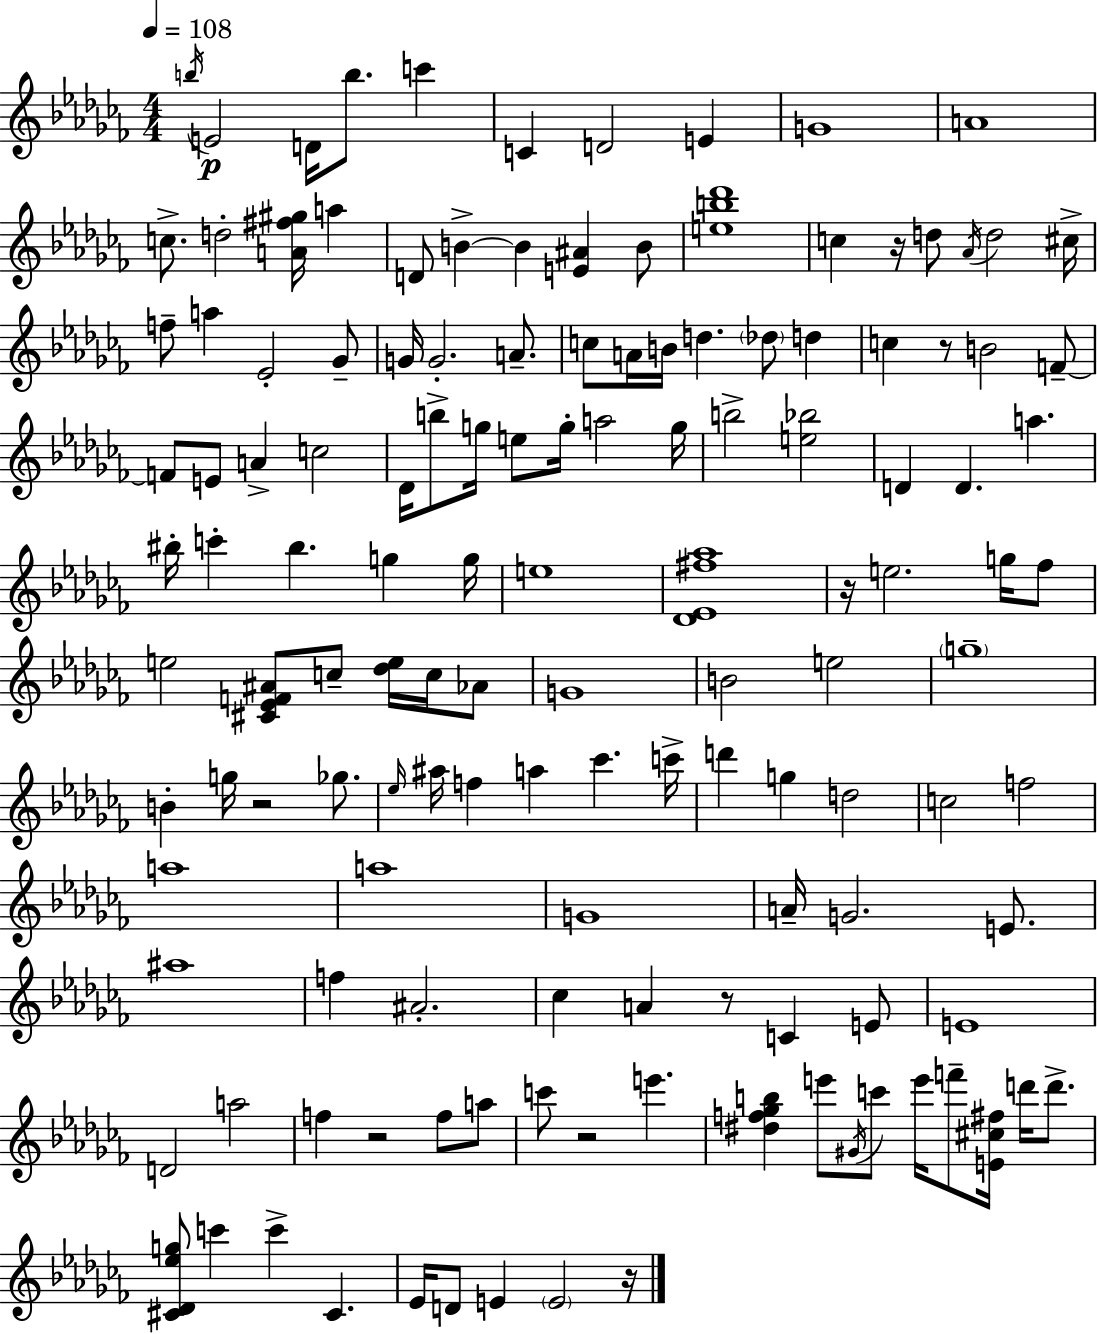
{
  \clef treble
  \numericTimeSignature
  \time 4/4
  \key aes \minor
  \tempo 4 = 108
  \acciaccatura { b''16 }\p e'2 d'16 b''8. c'''4 | c'4 d'2 e'4 | g'1 | a'1 | \break c''8.-> d''2-. <a' fis'' gis''>16 a''4 | d'8 b'4->~ b'4 <e' ais'>4 b'8 | <e'' b'' des'''>1 | c''4 r16 d''8 \acciaccatura { aes'16 } d''2 cis''16-> | \break f''8-- a''4 ees'2-. ges'8-- | g'16 g'2.-. a'8.-- | c''8 a'16 b'16 d''4. \parenthesize des''8 d''4 | c''4 r8 b'2 f'8--~ | \break f'8 e'8 a'4-> c''2 | des'16 b''8-> g''16 e''8 g''16-. a''2 g''16 | b''2-> <e'' bes''>2 | d'4 d'4. a''4. | \break bis''16-. c'''4-. bis''4. g''4 g''16 | e''1 | <des' ees' fis'' aes''>1 | r16 e''2. g''16 fes''8 | \break e''2 <cis' ees' f' ais'>8 c''8-- <des'' e''>16 c''16 aes'8 | g'1 | b'2 e''2 | \parenthesize g''1-- | \break b'4-. g''16 r2 ges''8. | \grace { ees''16 } ais''16 f''4 a''4 ces'''4. c'''16-> | d'''4 g''4 d''2 | c''2 f''2 | \break a''1 | a''1 | g'1 | a'16-- g'2. e'8. | \break ais''1 | f''4 ais'2.-. | ces''4 a'4 r8 c'4 e'8 | e'1 | \break d'2 a''2 | f''4 r2 f''8 a''8 | c'''8 r2 e'''4. | <dis'' f'' ges'' b''>4 e'''8 \acciaccatura { gis'16 } c'''8 e'''16 f'''8-- <e' cis'' fis''>16 d'''16 d'''8.-> | \break <cis' des' ees'' g''>8 c'''4 c'''4-> cis'4. | ees'16 d'8 e'4 \parenthesize e'2 r16 | \bar "|."
}